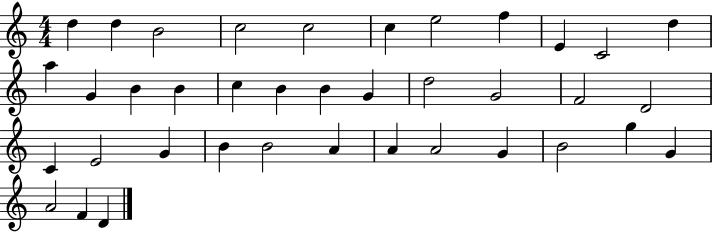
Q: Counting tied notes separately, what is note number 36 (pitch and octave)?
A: A4